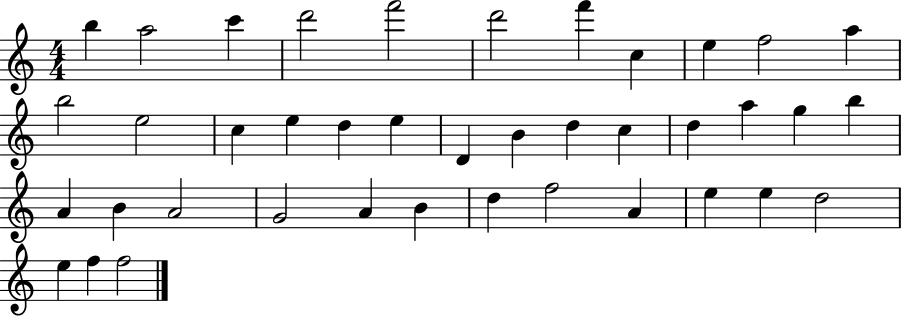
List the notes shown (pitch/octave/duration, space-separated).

B5/q A5/h C6/q D6/h F6/h D6/h F6/q C5/q E5/q F5/h A5/q B5/h E5/h C5/q E5/q D5/q E5/q D4/q B4/q D5/q C5/q D5/q A5/q G5/q B5/q A4/q B4/q A4/h G4/h A4/q B4/q D5/q F5/h A4/q E5/q E5/q D5/h E5/q F5/q F5/h